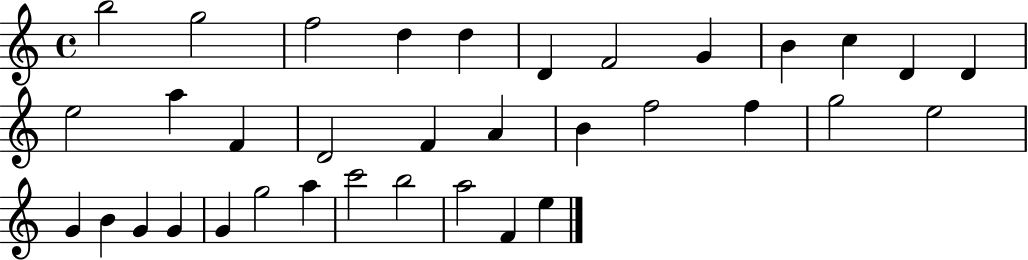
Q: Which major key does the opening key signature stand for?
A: C major